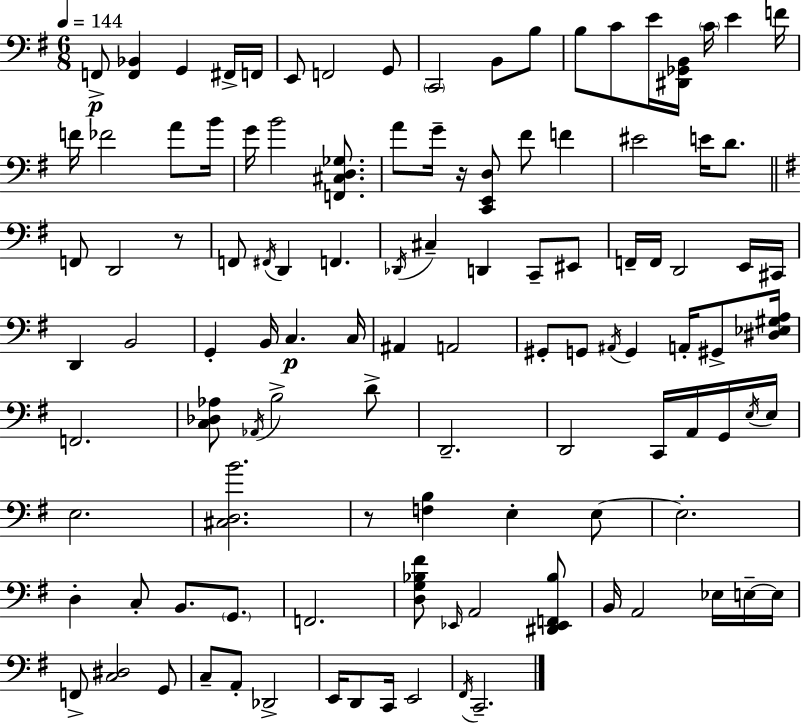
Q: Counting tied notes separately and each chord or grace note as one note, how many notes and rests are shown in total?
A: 111